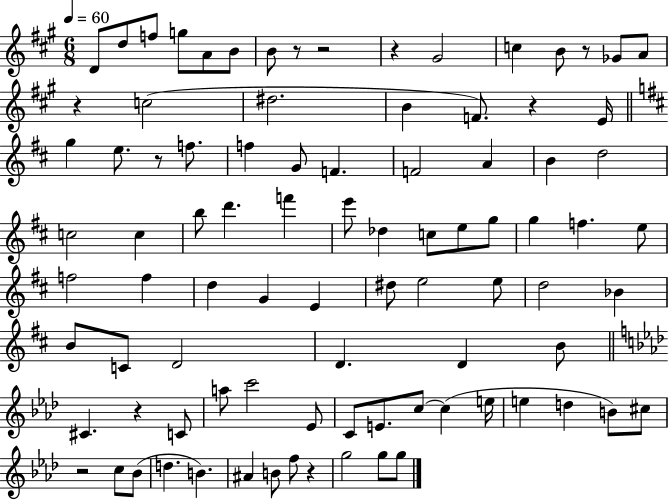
{
  \clef treble
  \numericTimeSignature
  \time 6/8
  \key a \major
  \tempo 4 = 60
  d'8 d''8 f''8 g''8 a'8 b'8 | b'8 r8 r2 | r4 gis'2 | c''4 b'8 r8 ges'8 a'8 | \break r4 c''2( | dis''2. | b'4 f'8.) r4 e'16 | \bar "||" \break \key d \major g''4 e''8. r8 f''8. | f''4 g'8 f'4. | f'2 a'4 | b'4 d''2 | \break c''2 c''4 | b''8 d'''4. f'''4 | e'''8 des''4 c''8 e''8 g''8 | g''4 f''4. e''8 | \break f''2 f''4 | d''4 g'4 e'4 | dis''8 e''2 e''8 | d''2 bes'4 | \break b'8 c'8 d'2 | d'4. d'4 b'8 | \bar "||" \break \key f \minor cis'4. r4 c'8 | a''8 c'''2 ees'8 | c'8 e'8. c''8~ c''4( e''16 | e''4 d''4 b'8) cis''8 | \break r2 c''8 bes'8( | d''4. b'4.) | ais'4 b'8 f''8 r4 | g''2 g''8 g''8 | \break \bar "|."
}